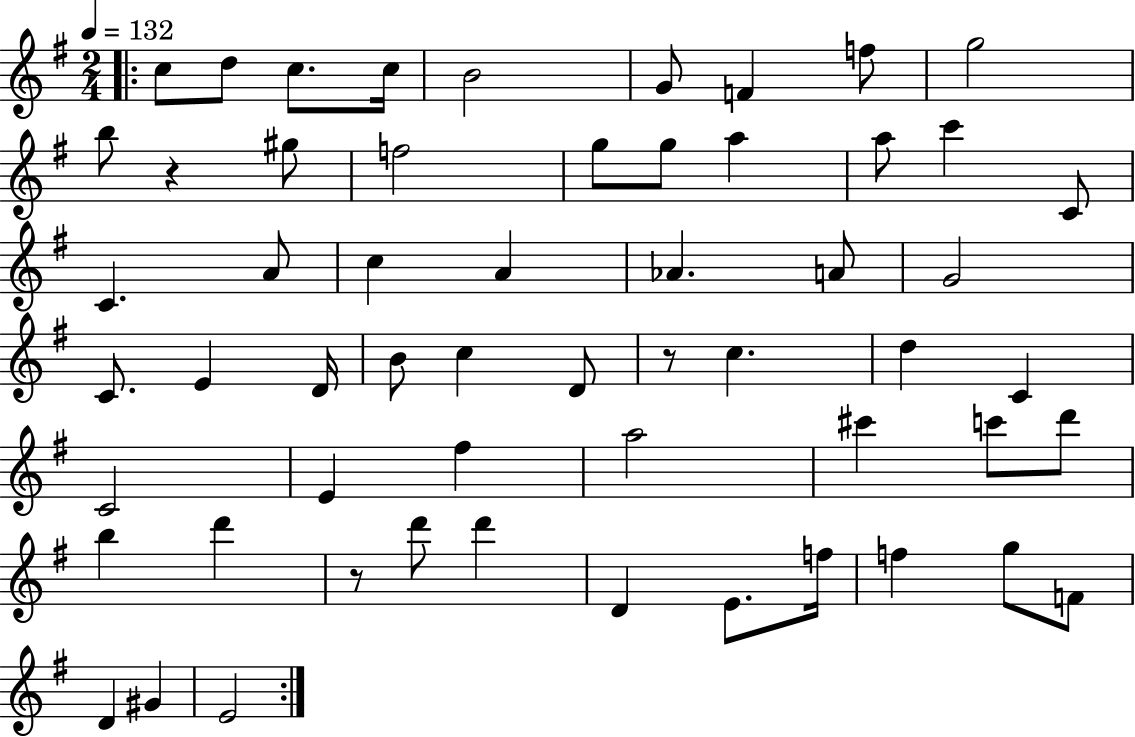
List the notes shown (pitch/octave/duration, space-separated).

C5/e D5/e C5/e. C5/s B4/h G4/e F4/q F5/e G5/h B5/e R/q G#5/e F5/h G5/e G5/e A5/q A5/e C6/q C4/e C4/q. A4/e C5/q A4/q Ab4/q. A4/e G4/h C4/e. E4/q D4/s B4/e C5/q D4/e R/e C5/q. D5/q C4/q C4/h E4/q F#5/q A5/h C#6/q C6/e D6/e B5/q D6/q R/e D6/e D6/q D4/q E4/e. F5/s F5/q G5/e F4/e D4/q G#4/q E4/h